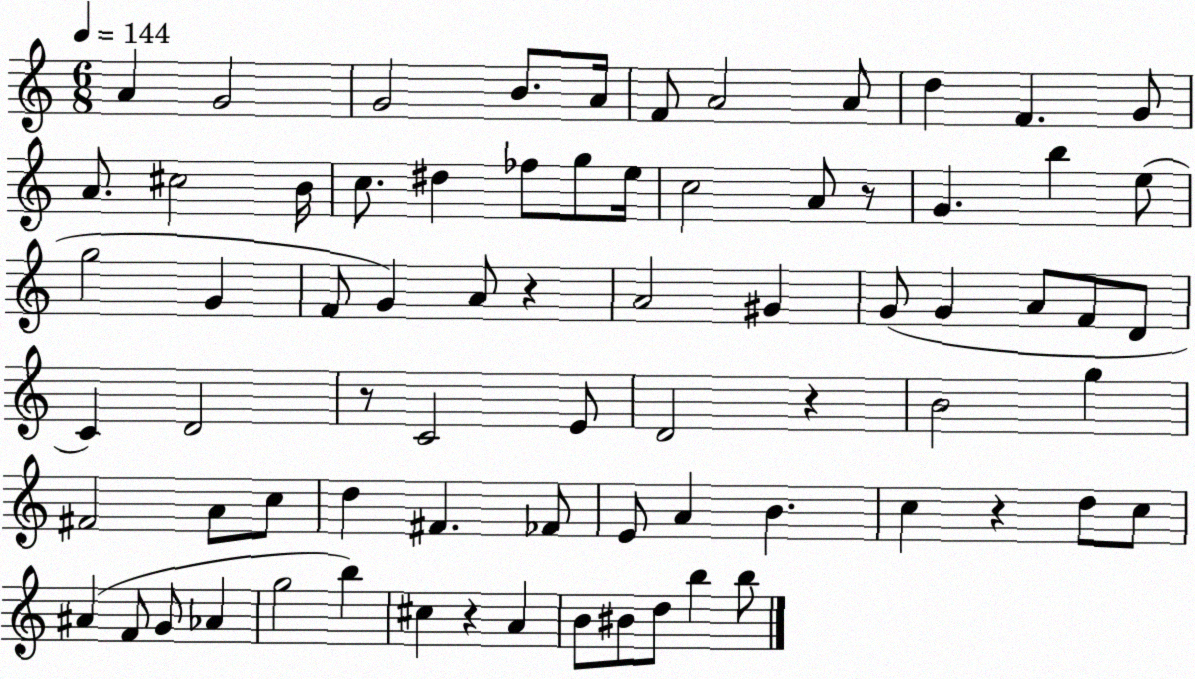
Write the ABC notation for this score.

X:1
T:
M:6/8
L:1/8
Q:1/4=144
K:C
A2 G4 | G4 B3/2 A/2 | F A4 A | d2 F3 G |
A3/2 ^c4 B/2 | c3/2 ^d2 _f g e/2 | c4 A z | G3 b2 (e |
g4 G2 | F G2) A z2 | A4 ^G2 | (G G2 A F D |
C2) D4 | z C4 E | D4 z2 | B4 g2 |
^F4 A c | d2 ^F3 _F | E A2 B3 | c2 z2 d c |
(^A2 F G _A2 | g4 b2) | ^c2 z2 A2 | B ^B d =b2 =b |]